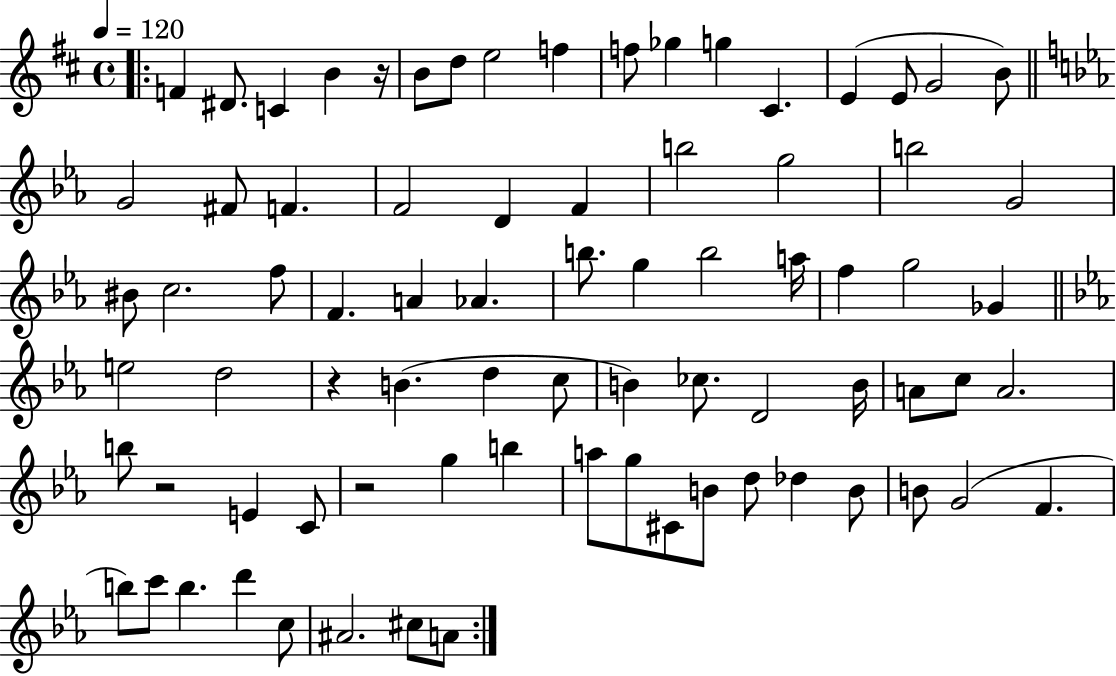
X:1
T:
M:C
L:1/8
Q:1/4=120
K:D
|: =F2 ^D3/2 =C2 B2 z/2 | B d e4 =f2 | =f _g2 =g2 C3 | (E2 E G4 B) ||
K:Cm
G4 ^F =F3 | F4 D2 F2 | =b4 g4 | =b4 G4 |
^B c6 f | F3 =A2 _A3 | =b3/2 g2 =b4 =a/2 | f2 g4 _G2 ||
K:Eb
=e4 d4 | z2 (=B3 d2 c | =B2) _c3/2 D4 =B/2 | =A c =A6 |
=b z4 =E2 C | z4 g2 =b2 | =a g ^C =B d _d2 =B | =B (G4 F3 |
=b) c' =b3 d'2 c | ^A6 ^c =A :|